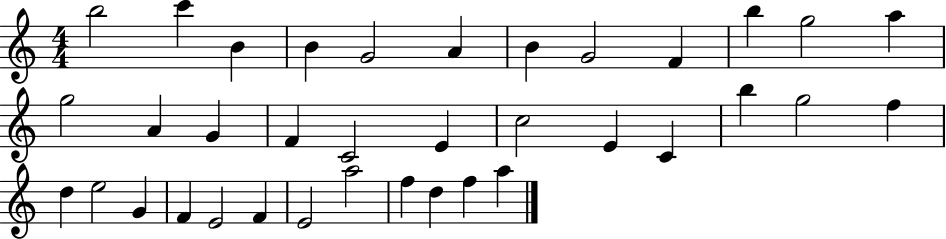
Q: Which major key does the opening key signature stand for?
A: C major